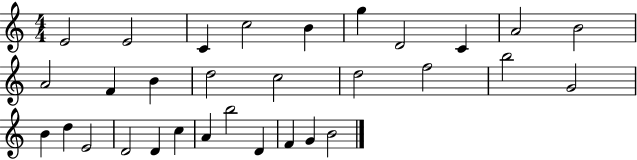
{
  \clef treble
  \numericTimeSignature
  \time 4/4
  \key c \major
  e'2 e'2 | c'4 c''2 b'4 | g''4 d'2 c'4 | a'2 b'2 | \break a'2 f'4 b'4 | d''2 c''2 | d''2 f''2 | b''2 g'2 | \break b'4 d''4 e'2 | d'2 d'4 c''4 | a'4 b''2 d'4 | f'4 g'4 b'2 | \break \bar "|."
}